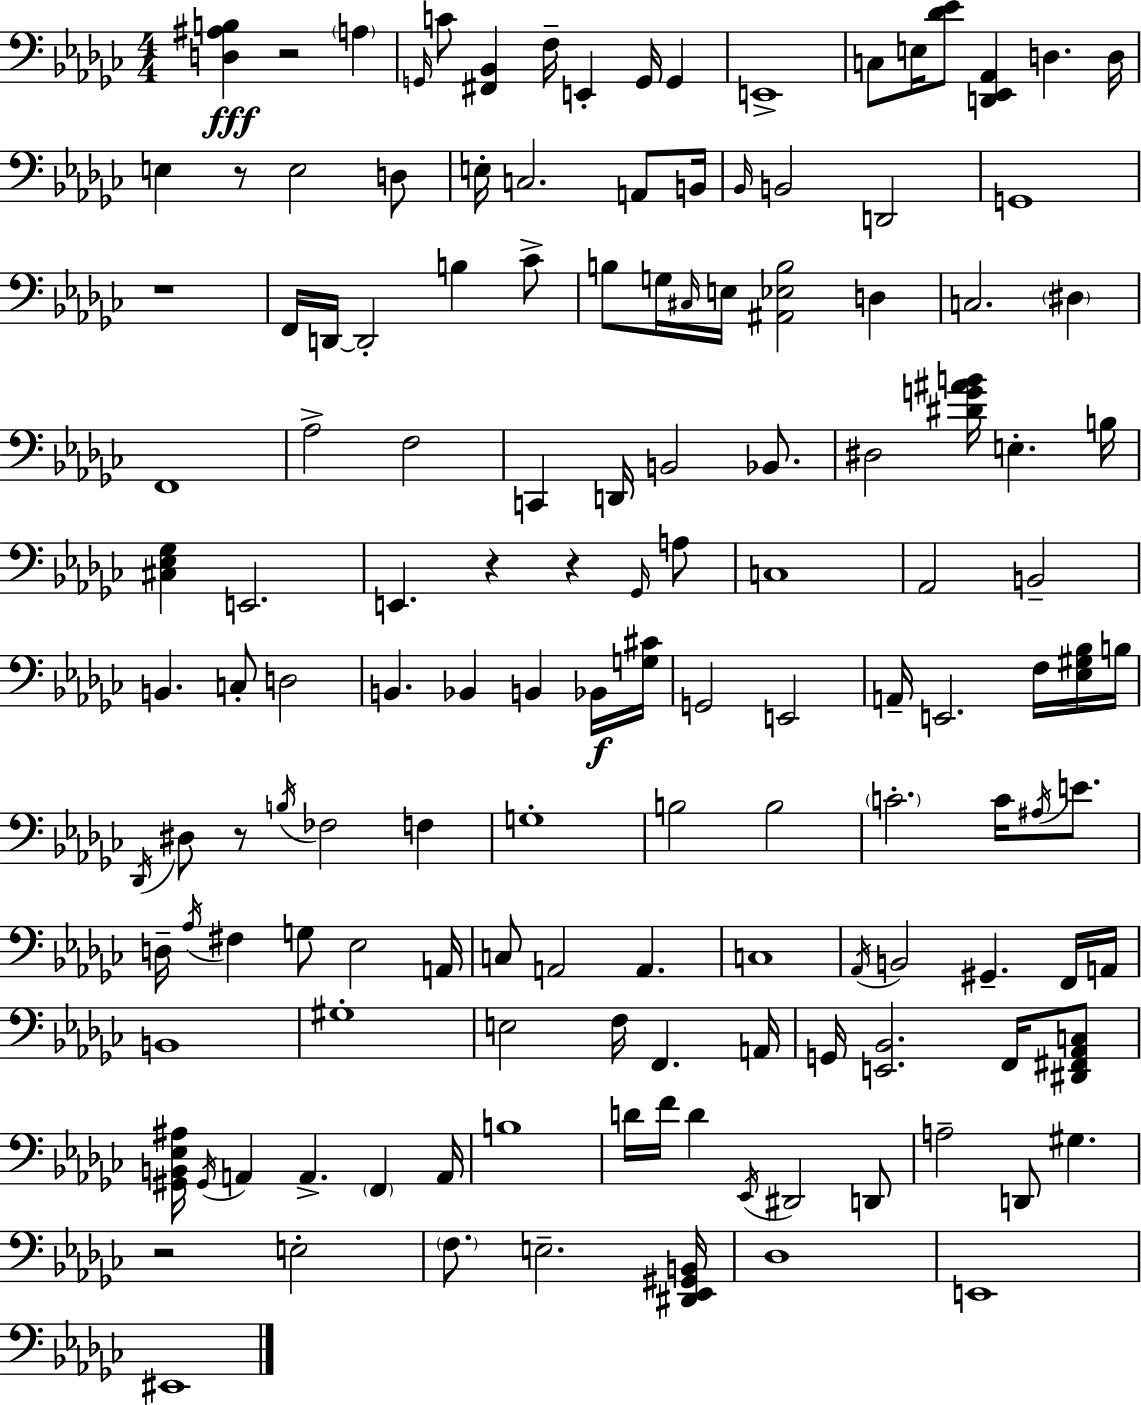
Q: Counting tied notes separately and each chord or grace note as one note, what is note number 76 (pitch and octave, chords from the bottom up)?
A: D#3